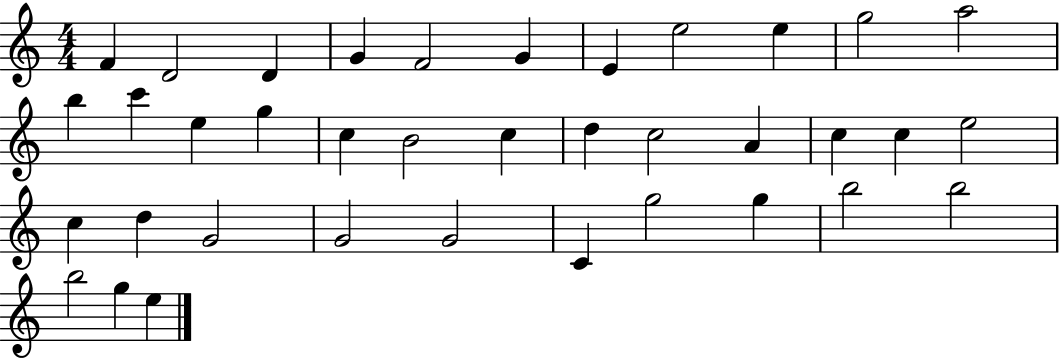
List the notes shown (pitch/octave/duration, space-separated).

F4/q D4/h D4/q G4/q F4/h G4/q E4/q E5/h E5/q G5/h A5/h B5/q C6/q E5/q G5/q C5/q B4/h C5/q D5/q C5/h A4/q C5/q C5/q E5/h C5/q D5/q G4/h G4/h G4/h C4/q G5/h G5/q B5/h B5/h B5/h G5/q E5/q